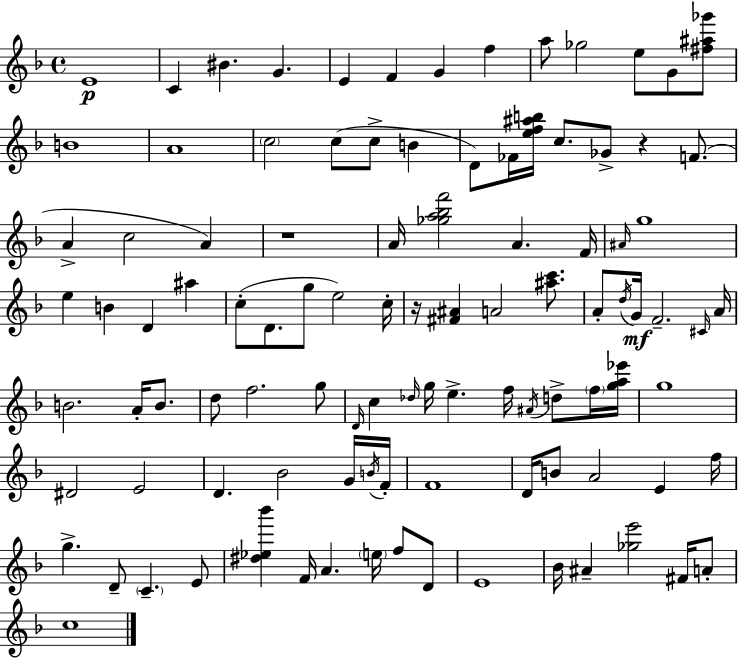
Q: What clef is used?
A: treble